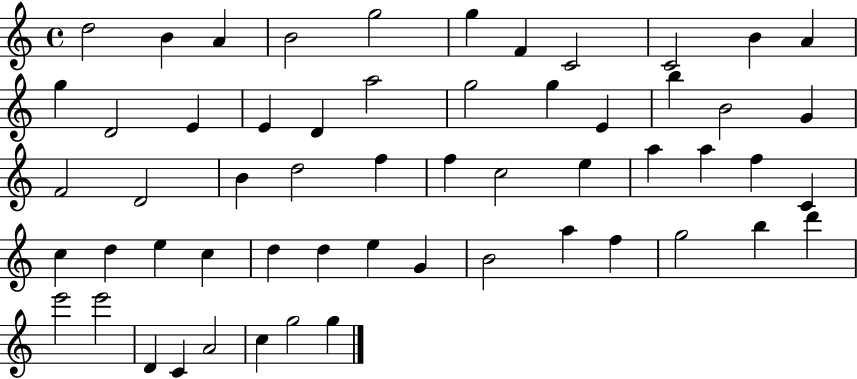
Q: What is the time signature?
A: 4/4